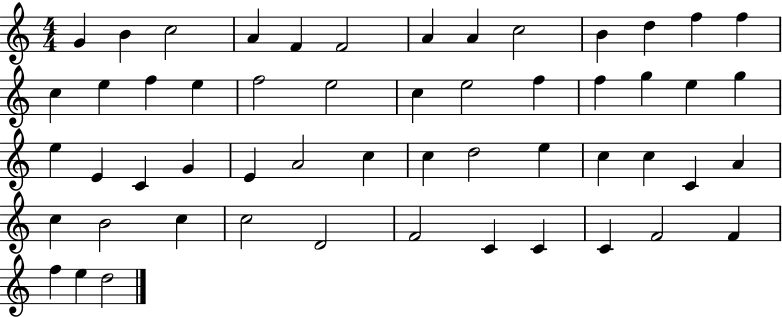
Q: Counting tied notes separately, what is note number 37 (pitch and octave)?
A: C5